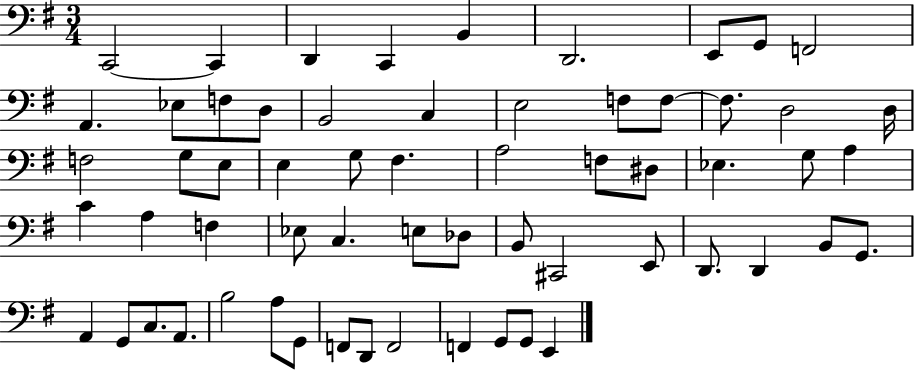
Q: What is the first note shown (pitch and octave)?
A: C2